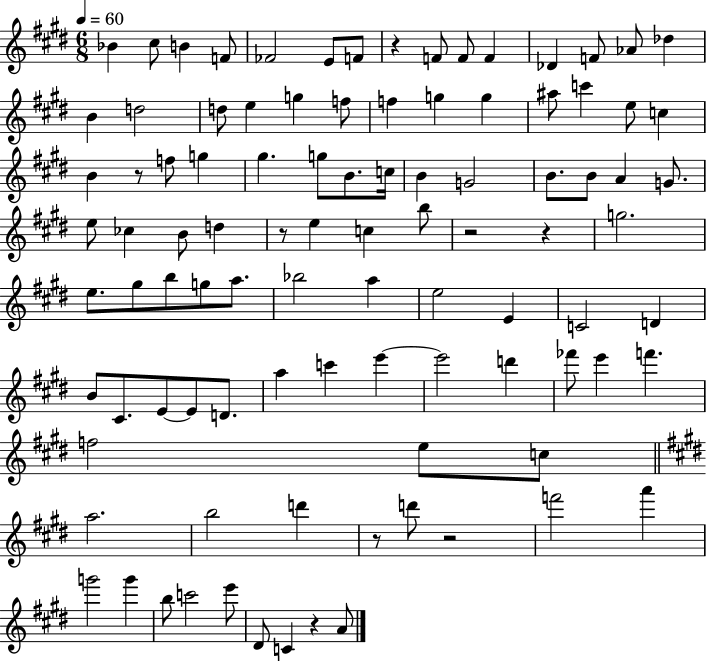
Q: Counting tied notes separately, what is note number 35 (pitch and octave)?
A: B4